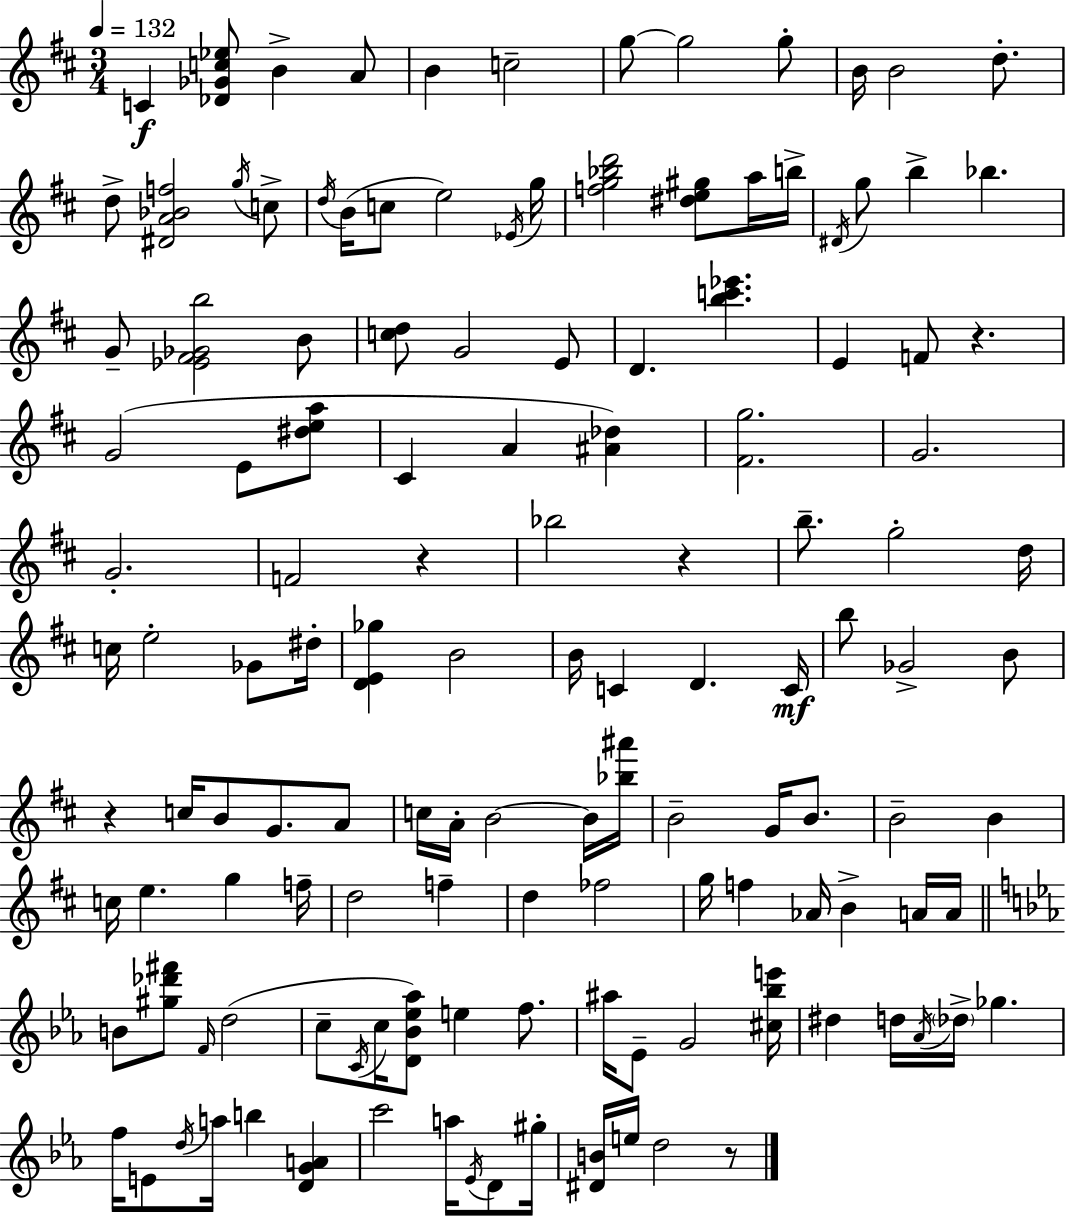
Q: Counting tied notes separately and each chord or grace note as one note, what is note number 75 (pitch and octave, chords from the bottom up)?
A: B4